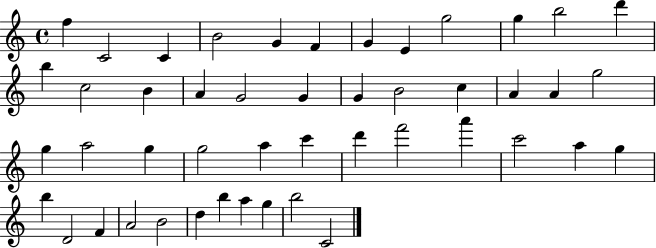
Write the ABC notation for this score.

X:1
T:
M:C
L:1/8
K:C
f2 C4 C2 | B4 G2 F2 | G2 E2 g4 | g2 b4 d'2 |
b2 c4 B2 | A2 G4 G2 | G2 B4 c2 | A2 A2 g4 |
g2 a4 g2 | g4 a2 c'2 | d'2 f'4 a'2 | c'4 a2 g2 |
b2 D4 F2 | A4 B4 | d2 b2 a2 g2 | b4 C4 |]